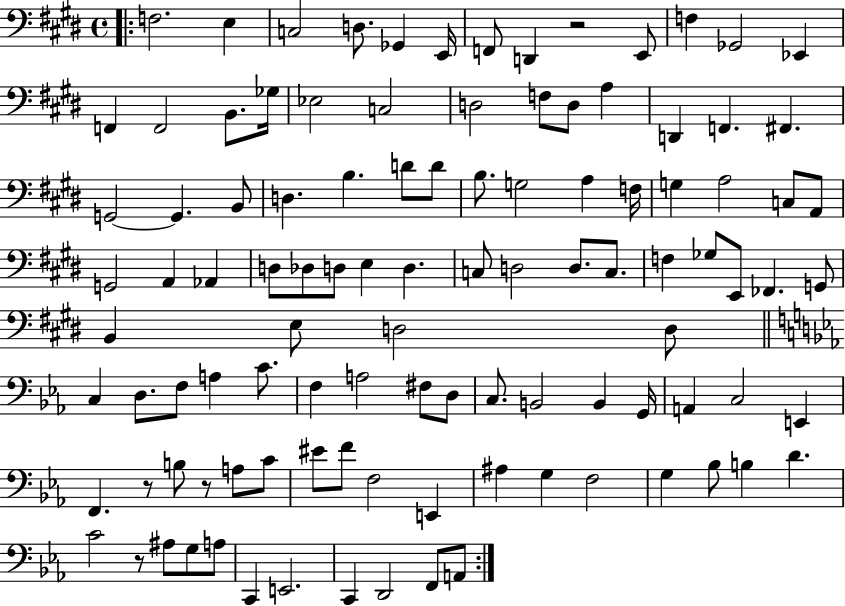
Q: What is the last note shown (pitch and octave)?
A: A2